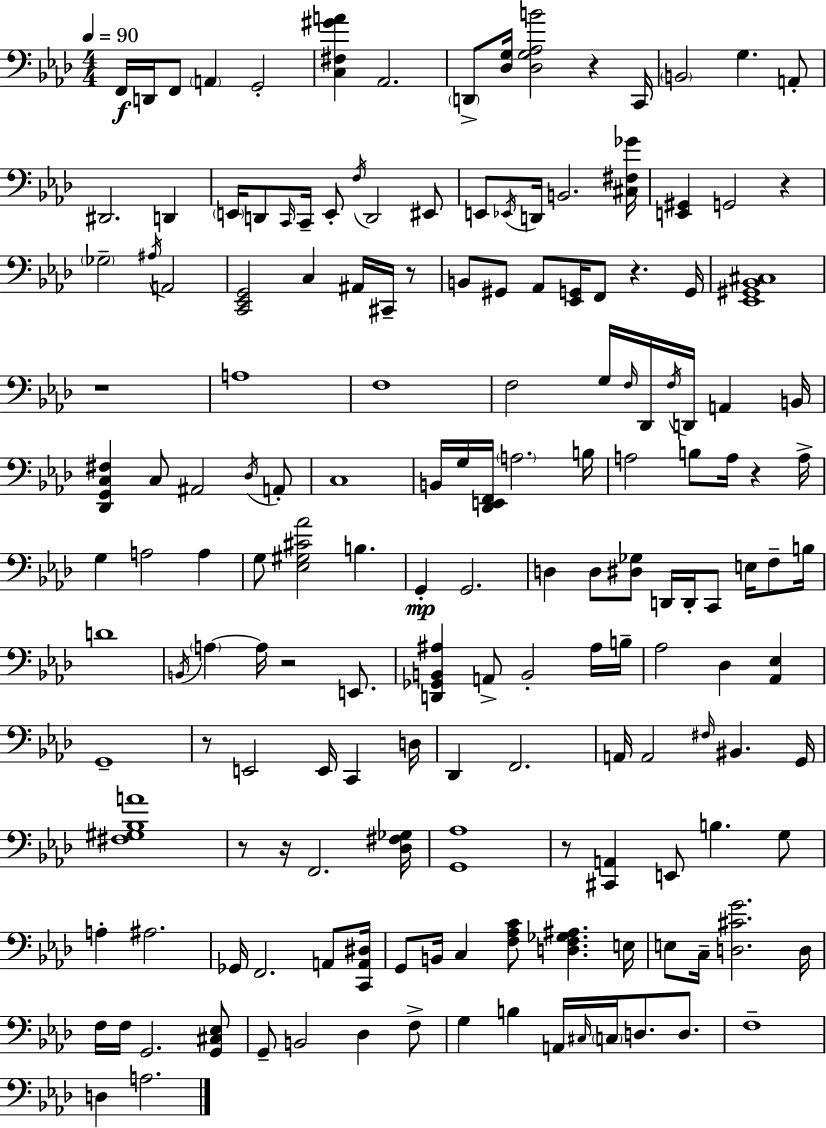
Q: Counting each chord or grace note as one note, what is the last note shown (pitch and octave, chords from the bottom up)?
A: A3